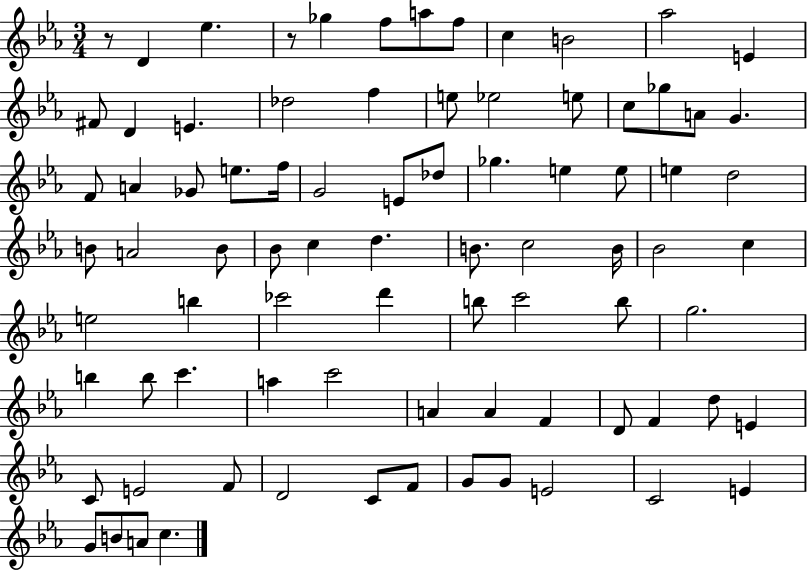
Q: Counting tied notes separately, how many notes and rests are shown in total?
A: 83